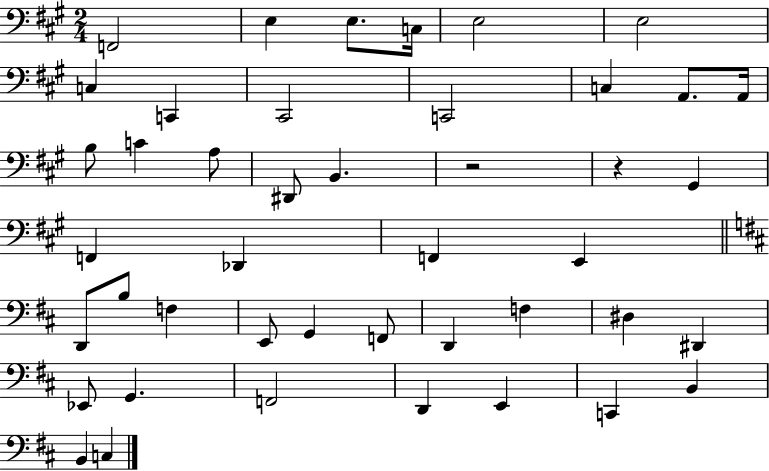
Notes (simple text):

F2/h E3/q E3/e. C3/s E3/h E3/h C3/q C2/q C#2/h C2/h C3/q A2/e. A2/s B3/e C4/q A3/e D#2/e B2/q. R/h R/q G#2/q F2/q Db2/q F2/q E2/q D2/e B3/e F3/q E2/e G2/q F2/e D2/q F3/q D#3/q D#2/q Eb2/e G2/q. F2/h D2/q E2/q C2/q B2/q B2/q C3/q